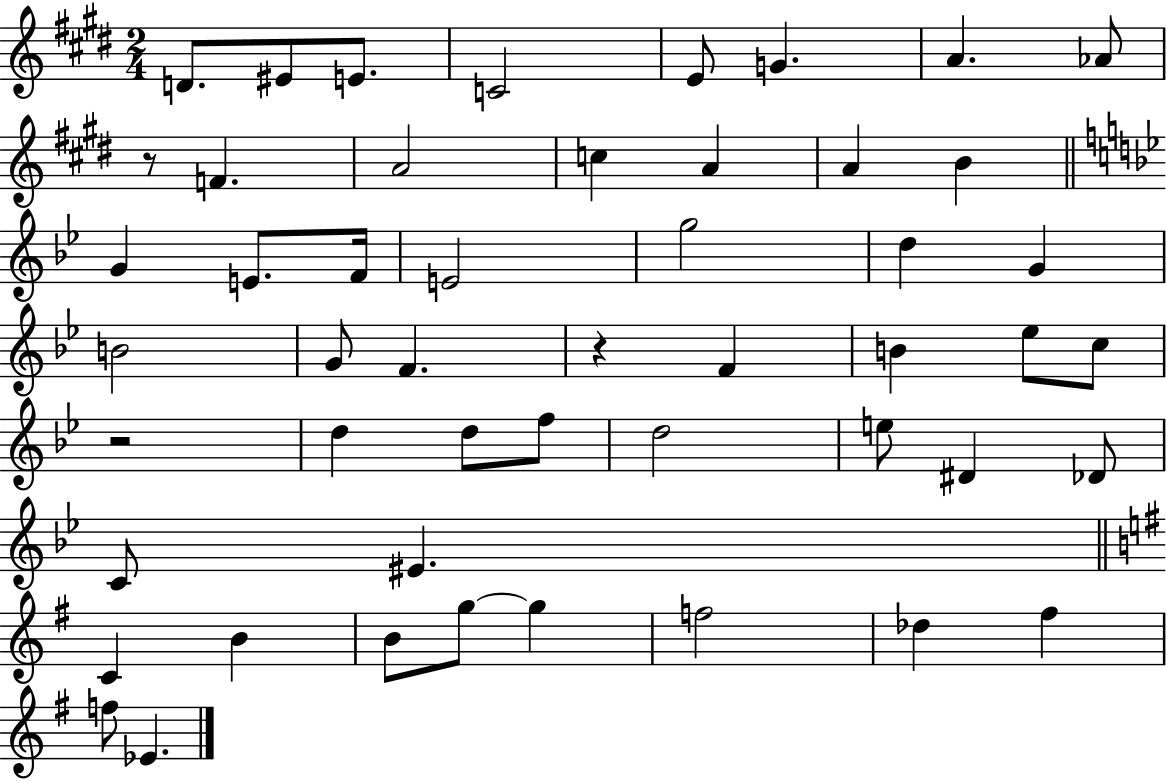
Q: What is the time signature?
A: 2/4